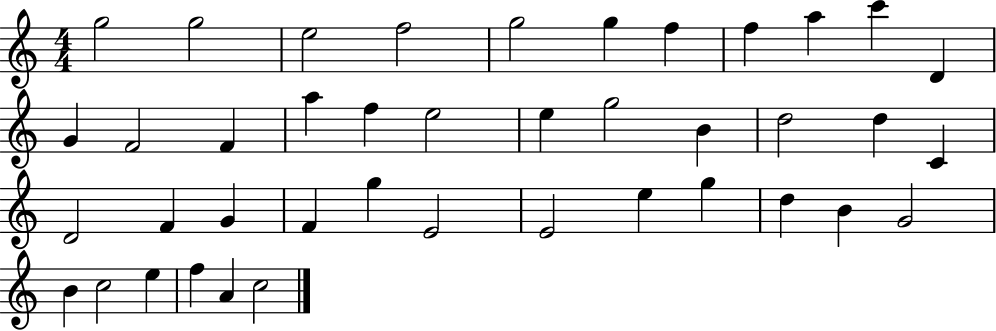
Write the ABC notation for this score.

X:1
T:
M:4/4
L:1/8
K:C
g4 g4 | e4 f4 | g4 g2 f2 | f2 a2 c'2 D2 |
G2 F4 F2 | a2 f2 e4 | e2 g4 B2 | d4 d2 C2 |
D4 F2 G2 | F2 g2 E4 | E4 e2 g2 | d2 B2 G4 |
B2 c4 e2 | f2 A2 c4 |]